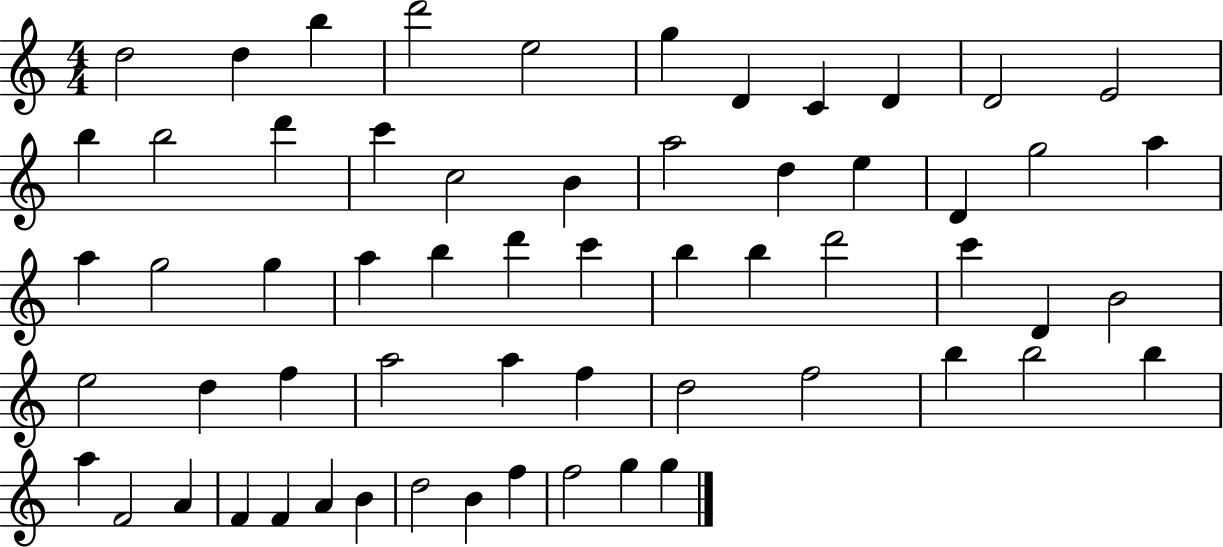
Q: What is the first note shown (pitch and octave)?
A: D5